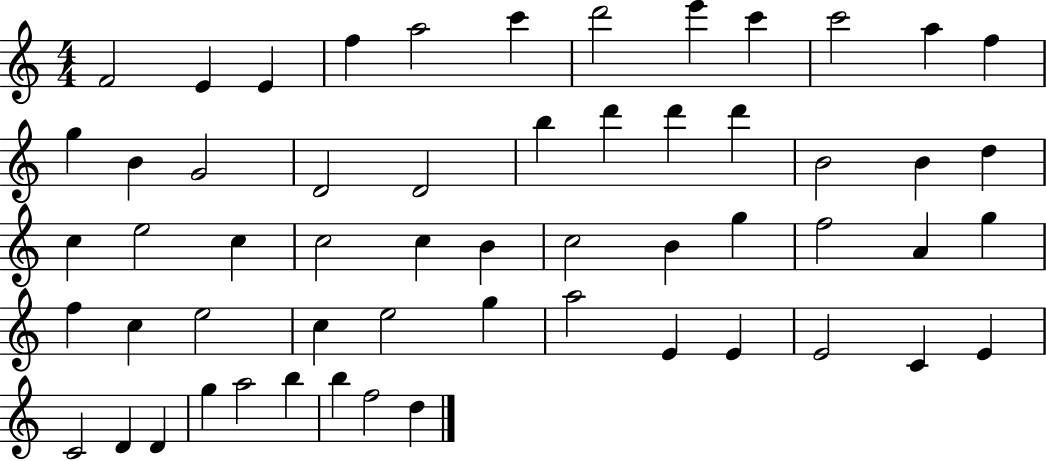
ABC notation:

X:1
T:
M:4/4
L:1/8
K:C
F4 E2 E2 | f2 a4 c'2 | d'4 e'2 c'2 | c'4 a2 f2 |
g2 B2 G4 | D4 D4 | b2 d'2 d'2 d'2 | B4 B2 d2 |
c2 e4 c2 | c4 c2 B2 | c4 B2 g2 | f4 A2 g2 |
f2 c2 e4 | c2 e4 g2 | a4 E2 E2 | E4 C2 E2 |
C4 D2 D2 | g2 a4 b2 | b2 f4 d2 |]